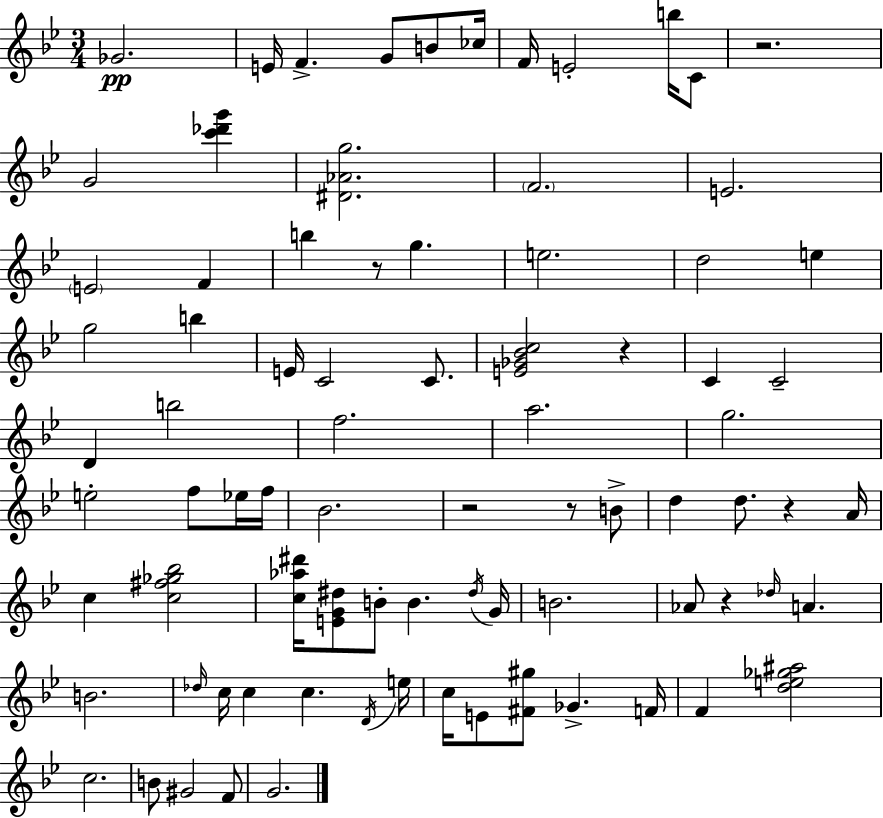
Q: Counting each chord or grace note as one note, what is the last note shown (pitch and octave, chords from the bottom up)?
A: G4